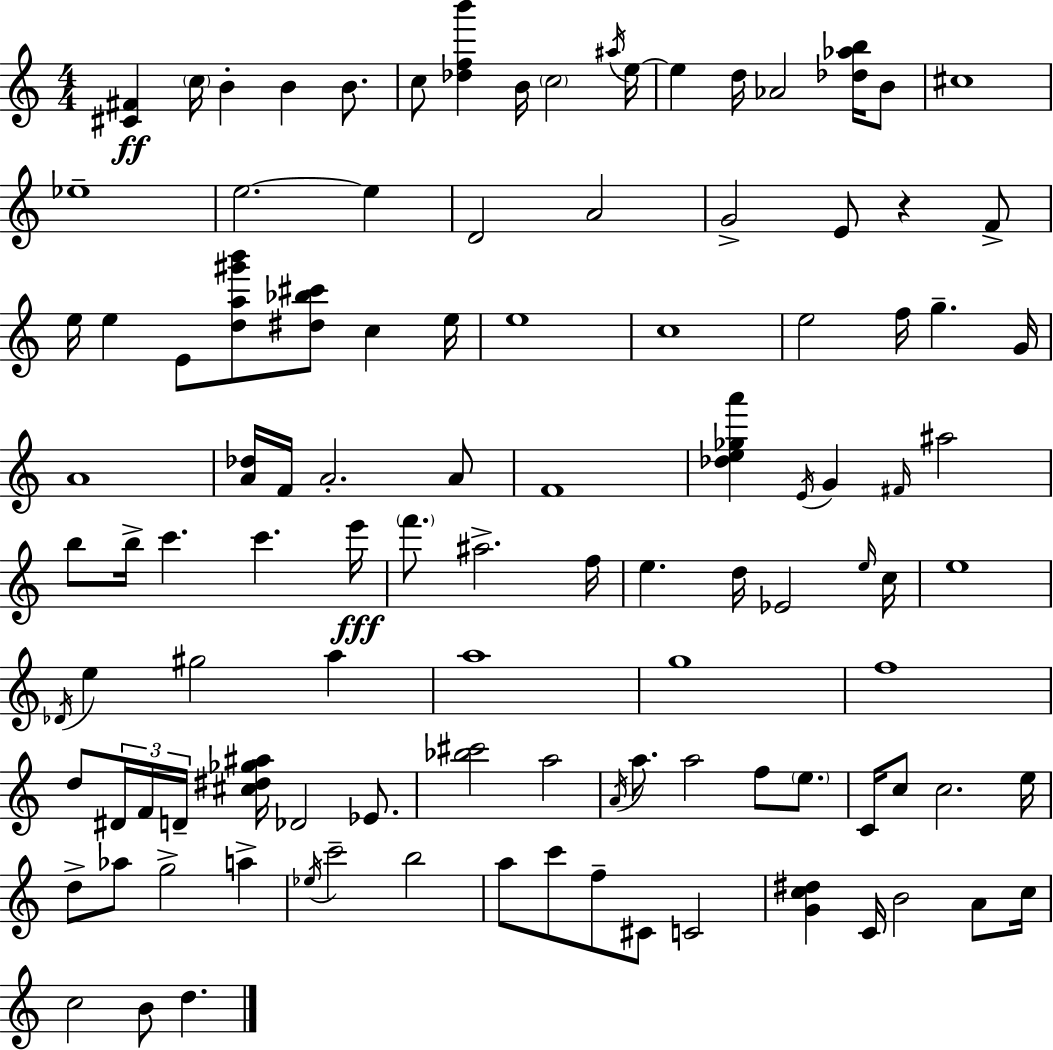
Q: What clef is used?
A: treble